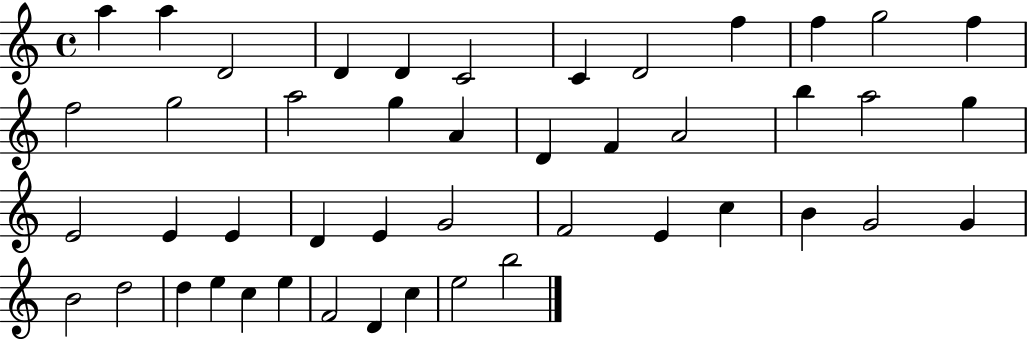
{
  \clef treble
  \time 4/4
  \defaultTimeSignature
  \key c \major
  a''4 a''4 d'2 | d'4 d'4 c'2 | c'4 d'2 f''4 | f''4 g''2 f''4 | \break f''2 g''2 | a''2 g''4 a'4 | d'4 f'4 a'2 | b''4 a''2 g''4 | \break e'2 e'4 e'4 | d'4 e'4 g'2 | f'2 e'4 c''4 | b'4 g'2 g'4 | \break b'2 d''2 | d''4 e''4 c''4 e''4 | f'2 d'4 c''4 | e''2 b''2 | \break \bar "|."
}